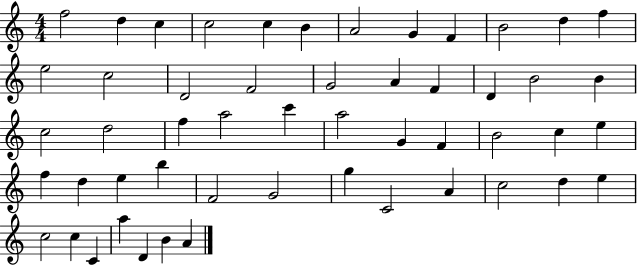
{
  \clef treble
  \numericTimeSignature
  \time 4/4
  \key c \major
  f''2 d''4 c''4 | c''2 c''4 b'4 | a'2 g'4 f'4 | b'2 d''4 f''4 | \break e''2 c''2 | d'2 f'2 | g'2 a'4 f'4 | d'4 b'2 b'4 | \break c''2 d''2 | f''4 a''2 c'''4 | a''2 g'4 f'4 | b'2 c''4 e''4 | \break f''4 d''4 e''4 b''4 | f'2 g'2 | g''4 c'2 a'4 | c''2 d''4 e''4 | \break c''2 c''4 c'4 | a''4 d'4 b'4 a'4 | \bar "|."
}